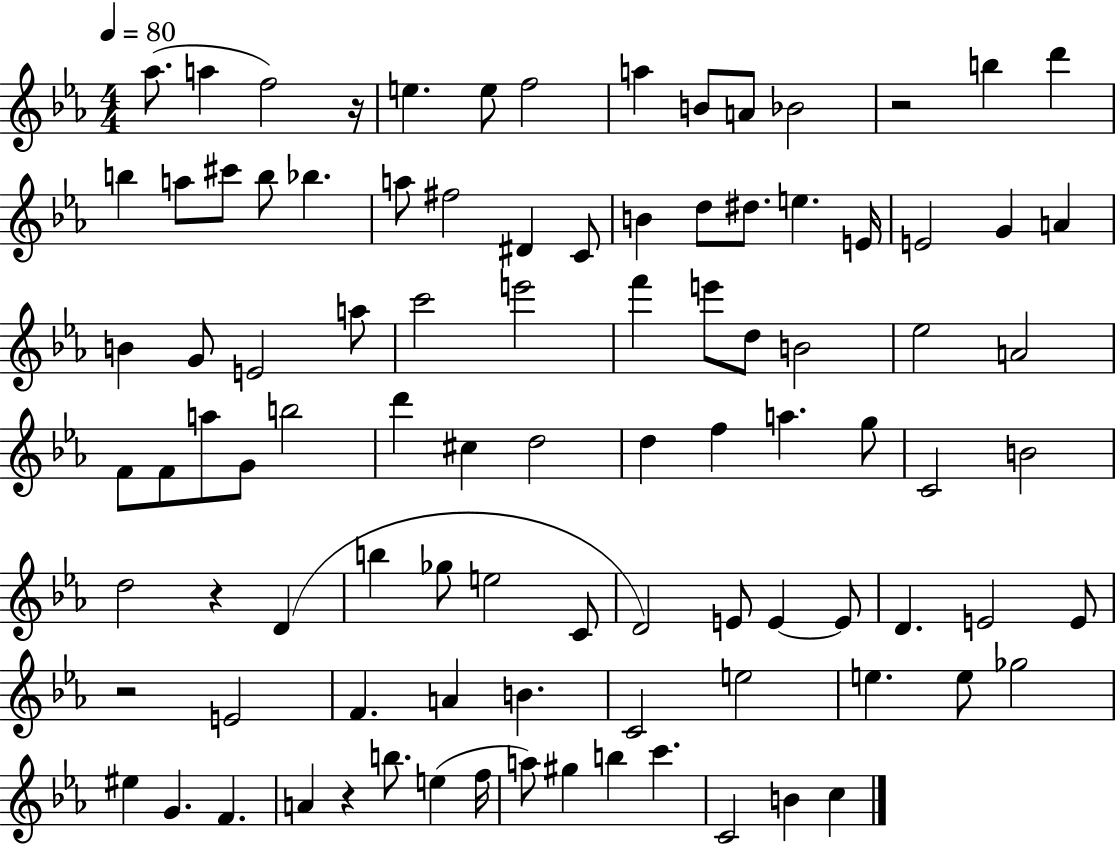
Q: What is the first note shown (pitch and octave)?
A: Ab5